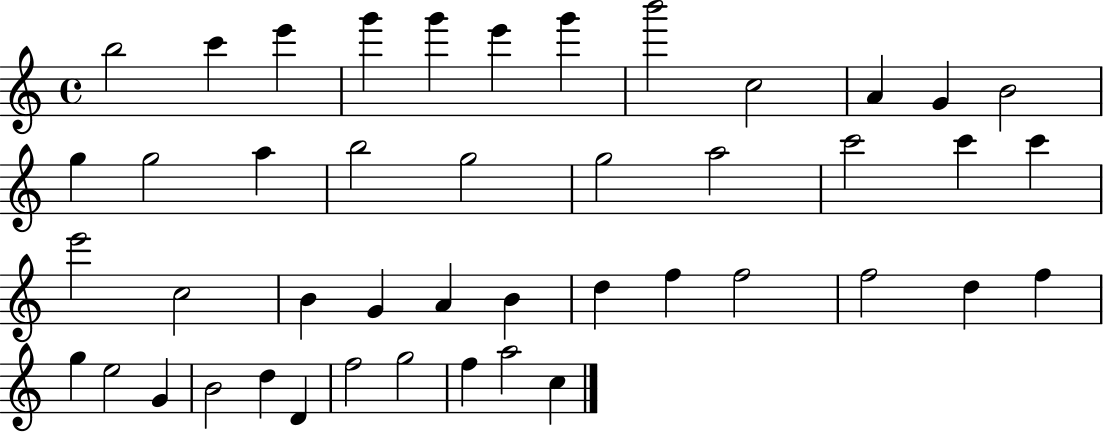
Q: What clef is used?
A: treble